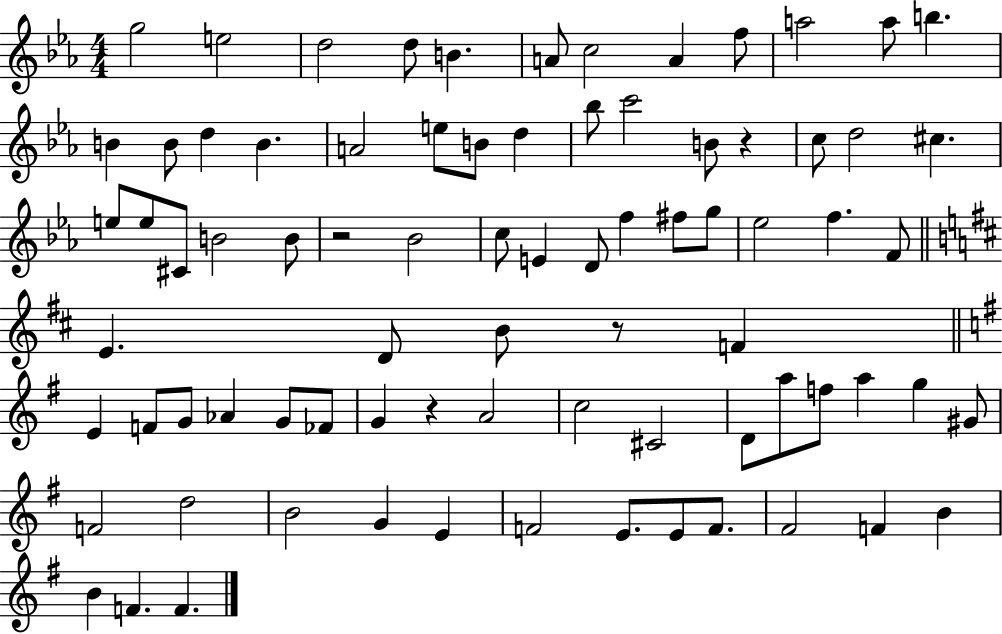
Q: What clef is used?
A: treble